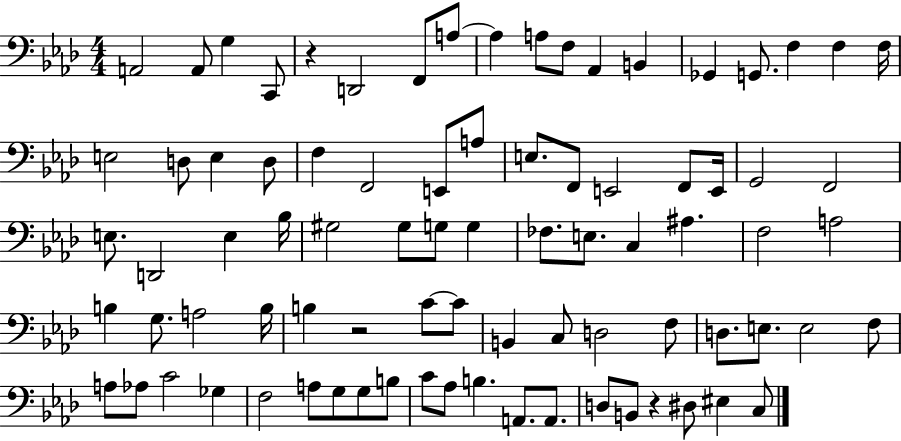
A2/h A2/e G3/q C2/e R/q D2/h F2/e A3/e A3/q A3/e F3/e Ab2/q B2/q Gb2/q G2/e. F3/q F3/q F3/s E3/h D3/e E3/q D3/e F3/q F2/h E2/e A3/e E3/e. F2/e E2/h F2/e E2/s G2/h F2/h E3/e. D2/h E3/q Bb3/s G#3/h G#3/e G3/e G3/q Fb3/e. E3/e. C3/q A#3/q. F3/h A3/h B3/q G3/e. A3/h B3/s B3/q R/h C4/e C4/e B2/q C3/e D3/h F3/e D3/e. E3/e. E3/h F3/e A3/e Ab3/e C4/h Gb3/q F3/h A3/e G3/e G3/e B3/e C4/e Ab3/e B3/q. A2/e. A2/e. D3/e B2/e R/q D#3/e E#3/q C3/e